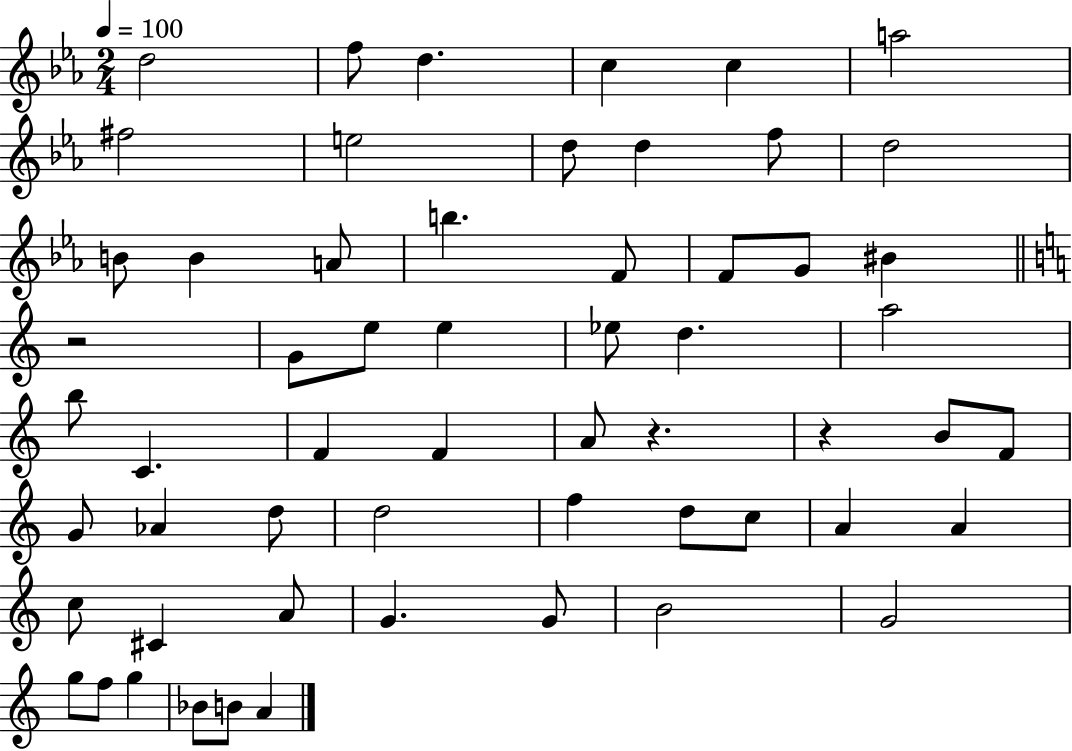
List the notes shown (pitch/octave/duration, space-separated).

D5/h F5/e D5/q. C5/q C5/q A5/h F#5/h E5/h D5/e D5/q F5/e D5/h B4/e B4/q A4/e B5/q. F4/e F4/e G4/e B#4/q R/h G4/e E5/e E5/q Eb5/e D5/q. A5/h B5/e C4/q. F4/q F4/q A4/e R/q. R/q B4/e F4/e G4/e Ab4/q D5/e D5/h F5/q D5/e C5/e A4/q A4/q C5/e C#4/q A4/e G4/q. G4/e B4/h G4/h G5/e F5/e G5/q Bb4/e B4/e A4/q